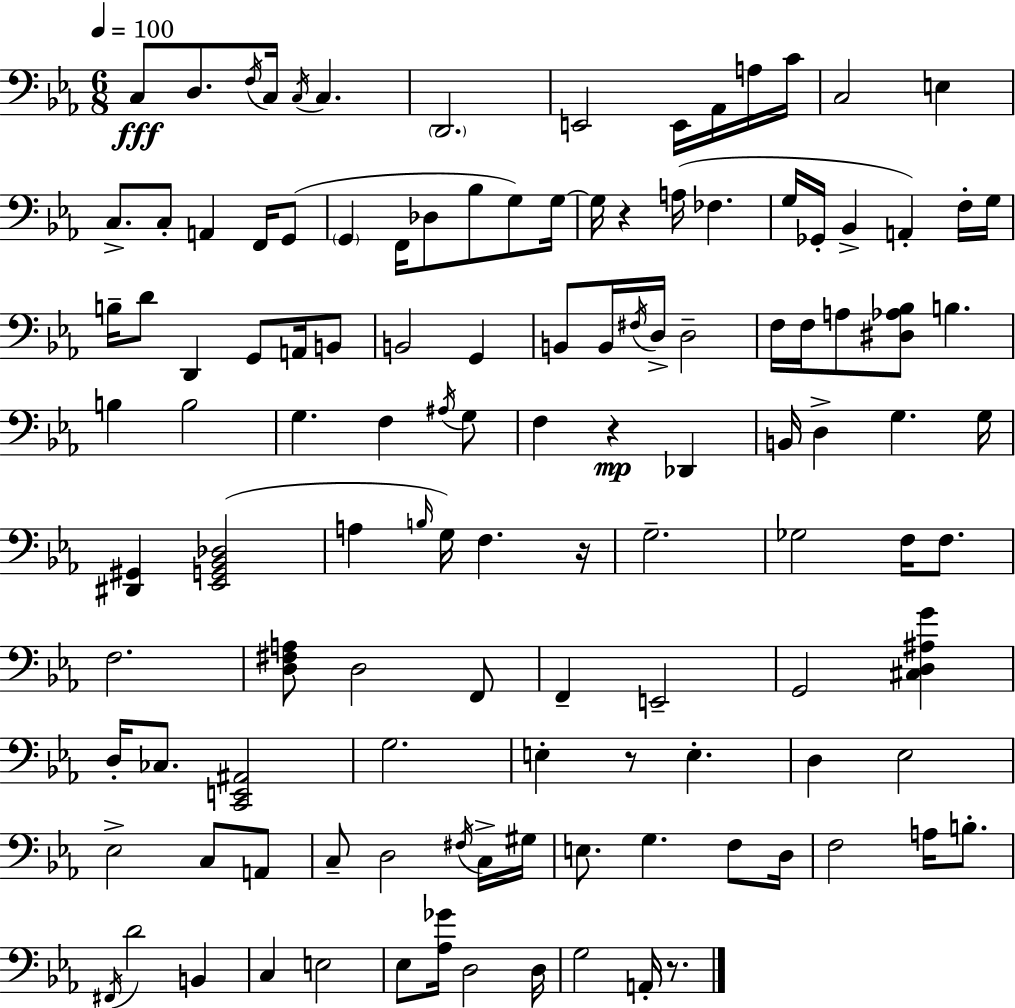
{
  \clef bass
  \numericTimeSignature
  \time 6/8
  \key ees \major
  \tempo 4 = 100
  c8\fff d8. \acciaccatura { f16 } c16 \acciaccatura { c16 } c4. | \parenthesize d,2. | e,2 e,16 aes,16 a16 c'16 | c2 e4 | \break c8.-> c8-. a,4 f,16 g,8( | \parenthesize g,4 f,16 des8 bes8 g8) g16~ | g16 r4 a16( fes4. | g16 ges,16-. bes,4-> a,4-.) f16-. g16 | \break b16-- d'8 d,4 g,8 a,16 b,8 | b,2 g,4 | b,8 b,16 \acciaccatura { fis16 } d16-> d2-- | f16 f16 a8 <dis aes bes>8 b4. | \break b4 b2 | g4. f4 \acciaccatura { ais16 } g8 | f4 r4\mp des,4 | b,16 d4-> g4. g16 | \break <dis, gis,>4 <ees, g, bes, des>2( | a4 \grace { b16 } g16) f4. r16 | g2.-- | ges2 f16 f8. | \break f2. | <d fis a>8 d2 f,8 | f,4-- e,2-- | g,2 <cis d ais g'>4 | \break d16-. ces8. <c, e, ais,>2 | g2. | e4-. r8 e4.-. | d4 ees2 | \break ees2-> c8 a,8 | c8-- d2 \acciaccatura { fis16 } c16-> gis16 | e8. g4. f8 d16 | f2 a16 b8.-. | \break \acciaccatura { fis,16 } d'2 b,4 | c4 e2 | ees8 <aes ges'>16 d2 d16 | g2 a,16-. r8. | \break \bar "|."
}